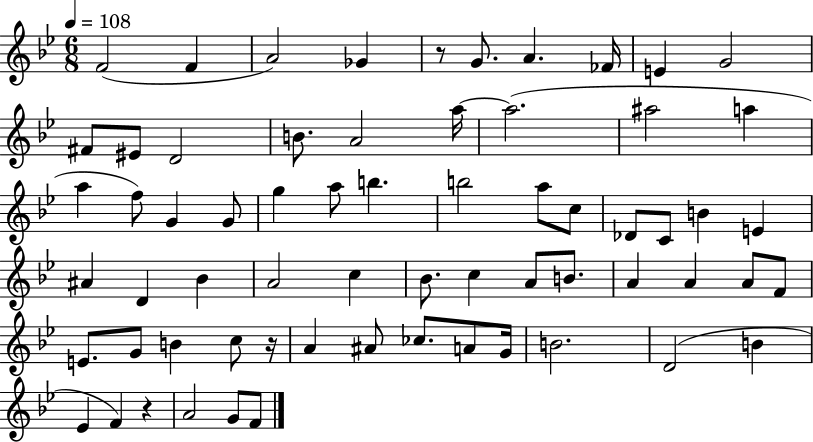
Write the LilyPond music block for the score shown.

{
  \clef treble
  \numericTimeSignature
  \time 6/8
  \key bes \major
  \tempo 4 = 108
  f'2( f'4 | a'2) ges'4 | r8 g'8. a'4. fes'16 | e'4 g'2 | \break fis'8 eis'8 d'2 | b'8. a'2 a''16~ | a''2.( | ais''2 a''4 | \break a''4 f''8) g'4 g'8 | g''4 a''8 b''4. | b''2 a''8 c''8 | des'8 c'8 b'4 e'4 | \break ais'4 d'4 bes'4 | a'2 c''4 | bes'8. c''4 a'8 b'8. | a'4 a'4 a'8 f'8 | \break e'8. g'8 b'4 c''8 r16 | a'4 ais'8 ces''8. a'8 g'16 | b'2. | d'2( b'4 | \break ees'4 f'4) r4 | a'2 g'8 f'8 | \bar "|."
}